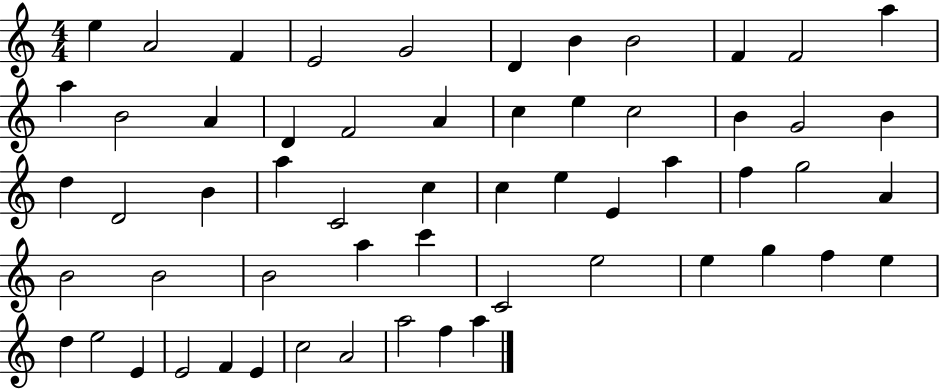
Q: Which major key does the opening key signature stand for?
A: C major